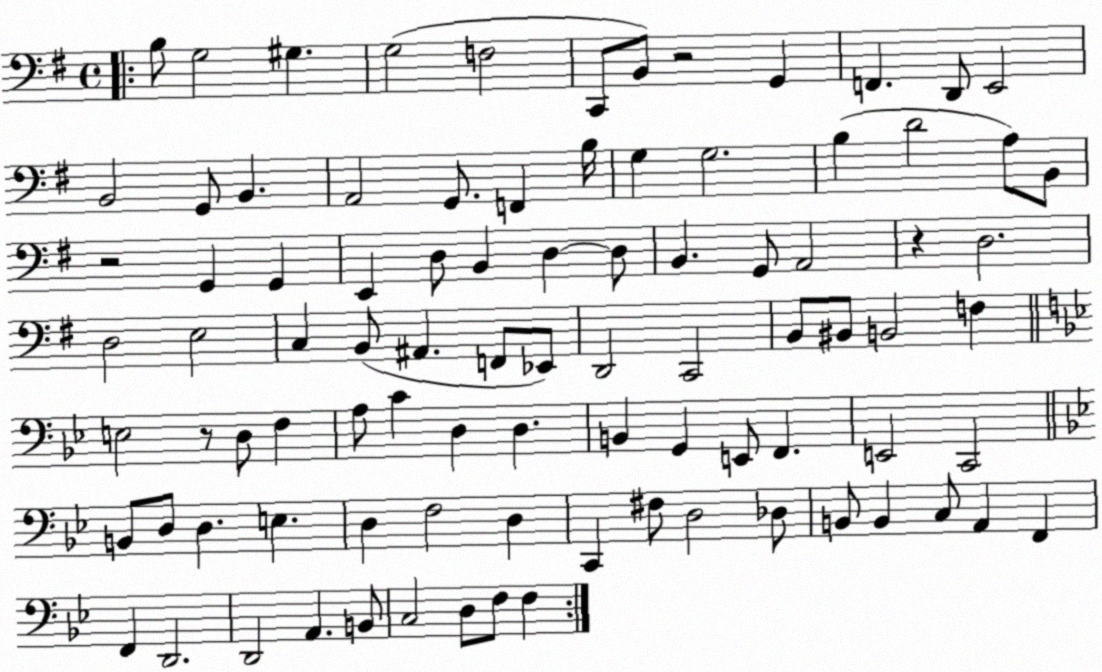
X:1
T:
M:C
L:1/8
K:G clef=bass
|: B, G,4 ^G,3 | (G,4 =F,4 | C,, B,,) z4 G,,2 | =F,,3 D,, E,,4 |
B,,4 G,, B,,3 | A,,4 G,,3/2 =F,,2 B,/2 | G,2 G,6 | (B,2 D4 A,) B,, |
z4 G,,2 G,,2 | E,,2 D, B,,2 D,2- D, | B,,3 G,, A,,4 | z2 D,6 |
D,4 E,4 | C,2 (B,, ^A,,3 =F,, _E,,) | D,,4 C,,4 | B,, ^B,, =B,,4 =F,2 ||
K:Bb clef=bass
=E,4 z D, F,2 | A, C2 D,2 D,3 | =B,,2 G,,2 =E,, F,,3 | =E,,4 C,,4 ||
K:Bb clef=bass
=B,, D, D,3 =E,3 | D,2 F,4 D,2 | C,,2 ^F, D,4 _D, | =B,, =B,,2 C, A,,2 F,,2 |
F,,2 D,,6 | D,,4 A,,3 =B,, | C,4 D, F, F,2 :|